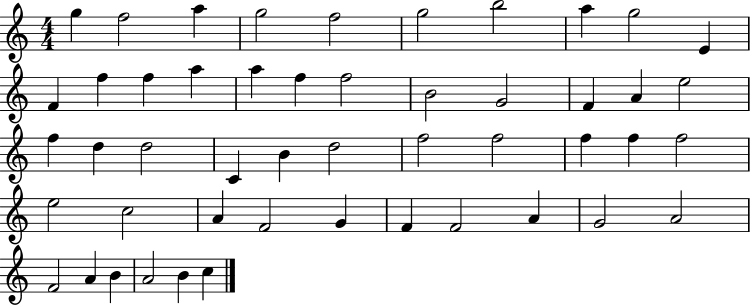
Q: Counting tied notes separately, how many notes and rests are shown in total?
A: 49